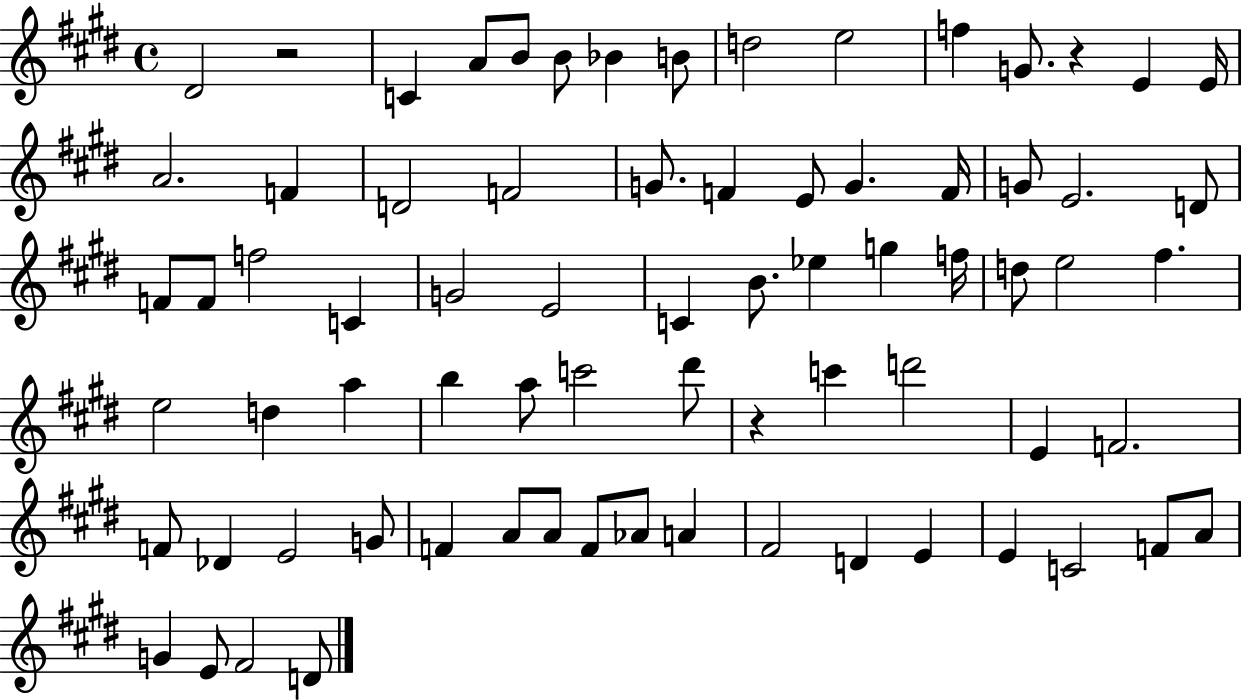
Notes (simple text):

D#4/h R/h C4/q A4/e B4/e B4/e Bb4/q B4/e D5/h E5/h F5/q G4/e. R/q E4/q E4/s A4/h. F4/q D4/h F4/h G4/e. F4/q E4/e G4/q. F4/s G4/e E4/h. D4/e F4/e F4/e F5/h C4/q G4/h E4/h C4/q B4/e. Eb5/q G5/q F5/s D5/e E5/h F#5/q. E5/h D5/q A5/q B5/q A5/e C6/h D#6/e R/q C6/q D6/h E4/q F4/h. F4/e Db4/q E4/h G4/e F4/q A4/e A4/e F4/e Ab4/e A4/q F#4/h D4/q E4/q E4/q C4/h F4/e A4/e G4/q E4/e F#4/h D4/e